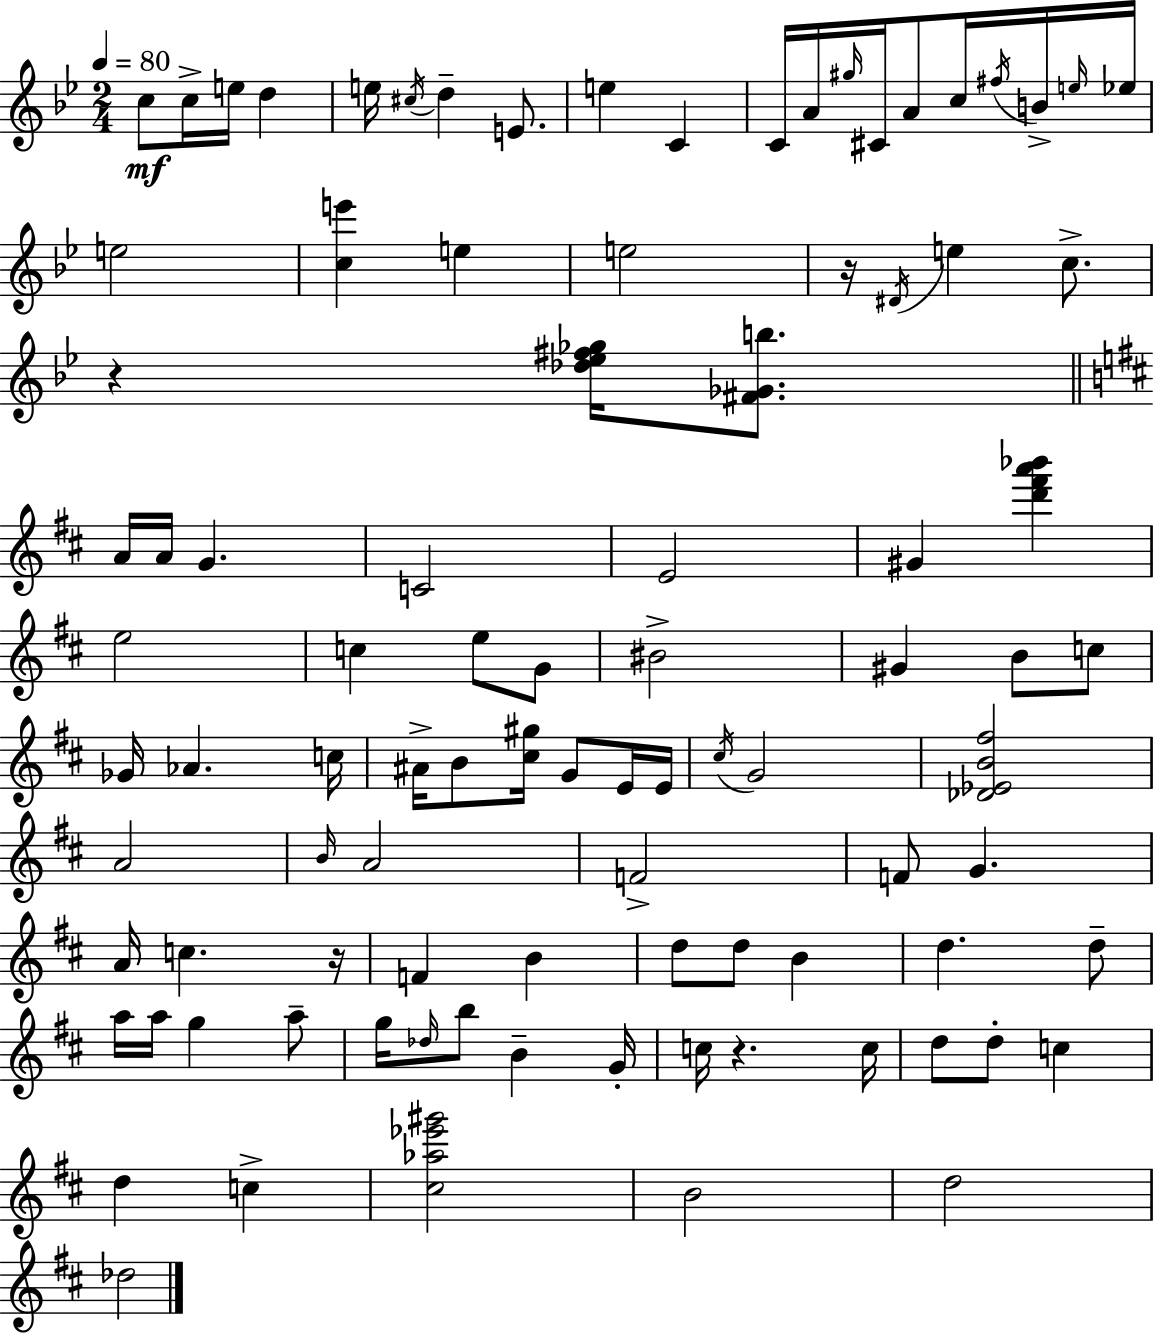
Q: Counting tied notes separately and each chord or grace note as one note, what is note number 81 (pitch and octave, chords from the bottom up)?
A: C5